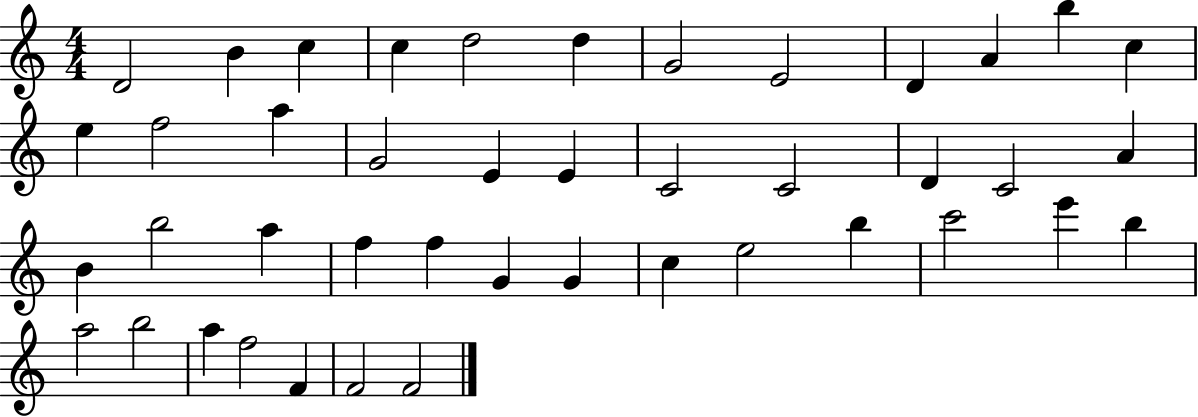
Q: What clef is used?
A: treble